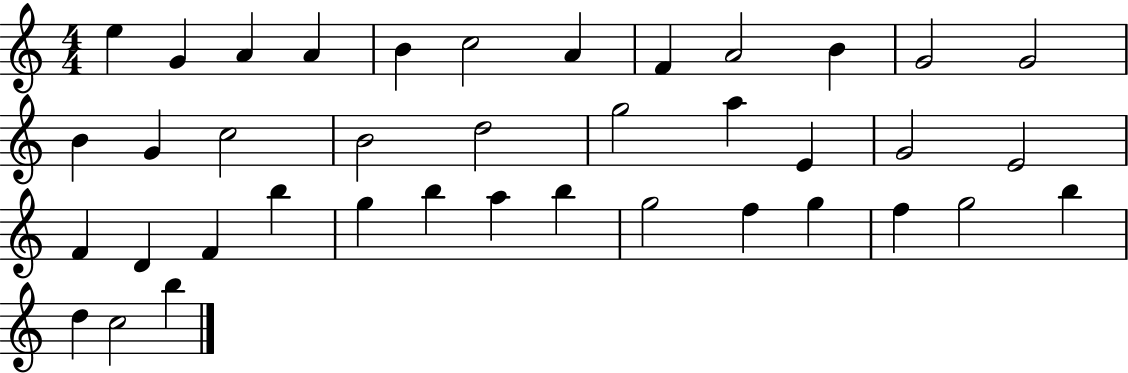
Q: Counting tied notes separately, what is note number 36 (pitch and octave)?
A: B5